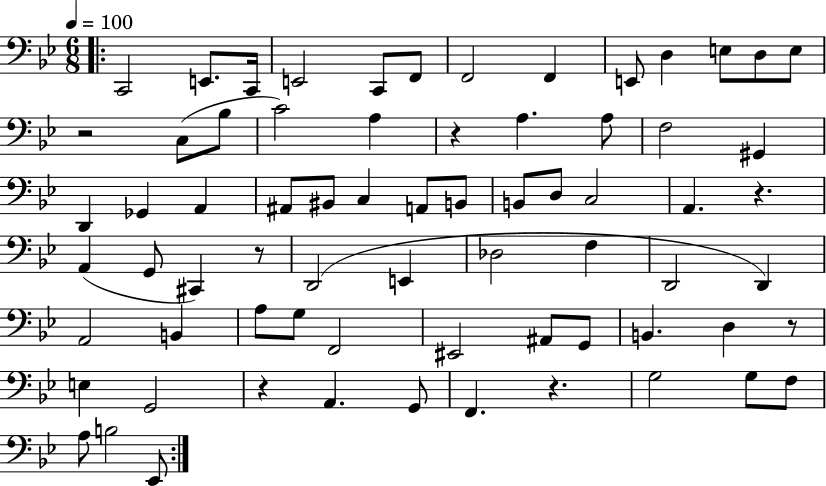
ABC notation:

X:1
T:
M:6/8
L:1/8
Q:1/4=100
K:Bb clef=bass
|: C,,4 =E,,3/2 C,,/2 | =E,,4 C,, F,, | F,,4 F,,2 | =E,, D,2 =E, D, =E, |
z4 (C, B, | C4) A,2 | z2 A,3 A, | F,4 ^G,,2 |
D,,2 _G,,2 A,,2 | ^A,, ^B,, C,2 =A,, =B,, | =B,, D, C,4 | A,,3 z3 |
(A,,2 G,, ^C,,2) z | (D,,4 =E,,2 | _D,4 F,2 | D,,4 D,,2) |
A,,4 =B,,2 | A, G, F,,4 | ^E,,4 ^A,, G,, | =B,,3 D,2 z |
=E,2 G,,4 | z2 A,,3 G,, | F,,3 z3 | G,4 G, F, |
A, =B,4 E,, :|